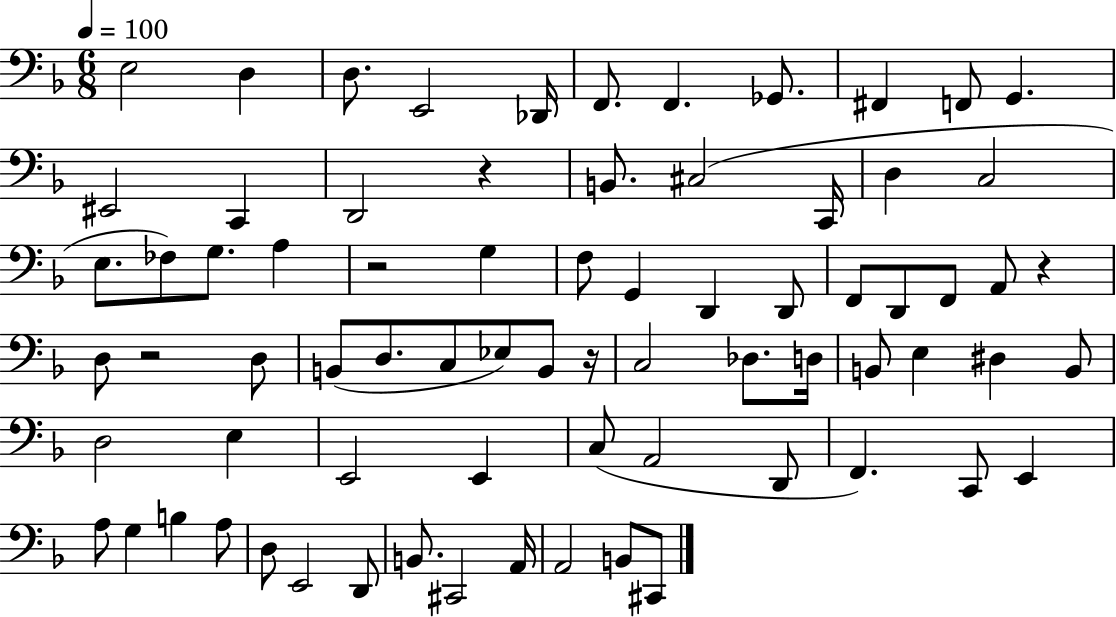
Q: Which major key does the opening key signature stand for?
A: F major